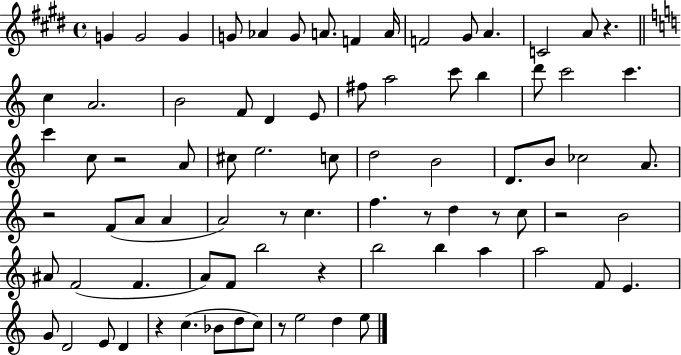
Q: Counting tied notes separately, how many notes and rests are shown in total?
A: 81